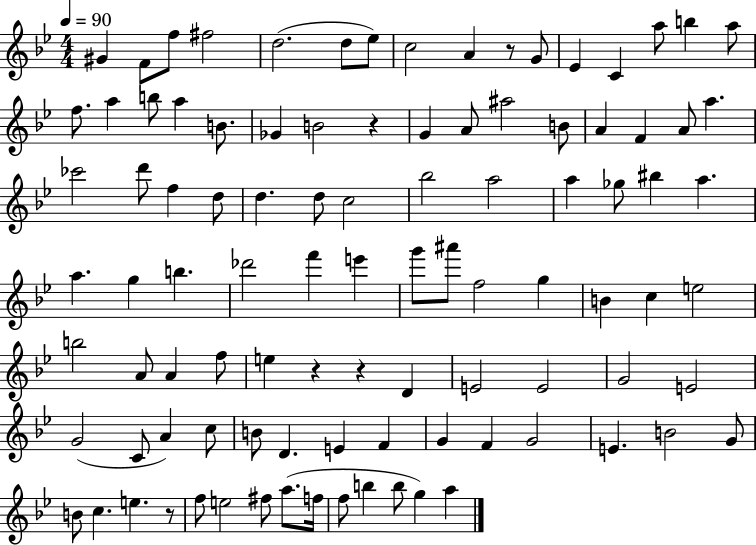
X:1
T:
M:4/4
L:1/8
Q:1/4=90
K:Bb
^G2 F f ^f4 | (d6 d e) | c4 A2 z G | E2 C2 a =b2 a |
f3/2 a2 =b a2 =B3/2 | _G2 =B4 z2 | G2 A ^a4 =B | A2 F2 A a3 |
_c'4 d' f2 d | d3 d c4 | b4 a4 | a2 _g ^b2 a3 |
a3 g2 =b3 | _d'4 f'2 =e'2 | g' ^a' f4 g2 | =B2 c2 =e4 |
=b4 A A2 f | =e2 z2 z2 D2 | =E4 =E4 | G4 =E4 |
(G4 C A2) c | =B D3 =E2 F2 | G2 F2 G4 | =E3 =B4 G |
=B c3 =e3 z | f =e4 ^f (a3/2 =f/2 | f =b2 =b g2) a2 |]